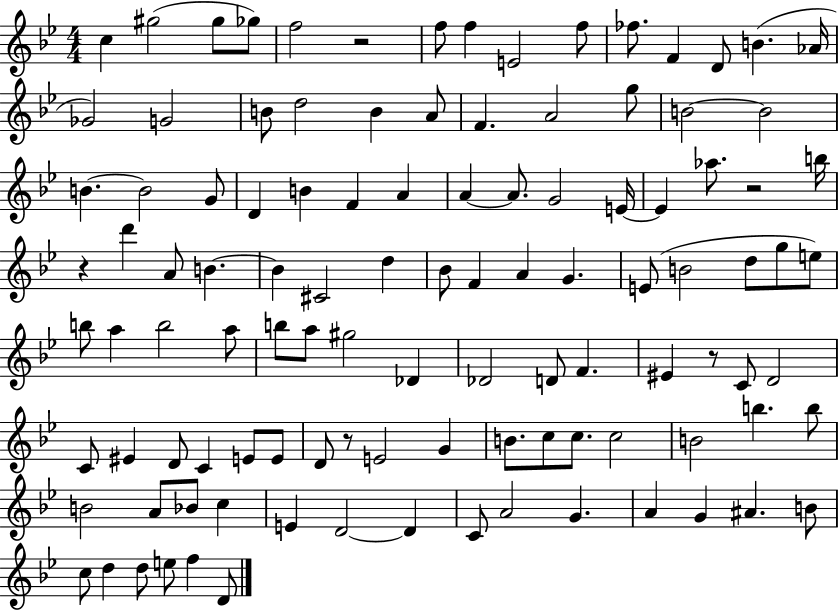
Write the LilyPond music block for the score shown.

{
  \clef treble
  \numericTimeSignature
  \time 4/4
  \key bes \major
  c''4 gis''2( gis''8 ges''8) | f''2 r2 | f''8 f''4 e'2 f''8 | fes''8. f'4 d'8 b'4.( aes'16 | \break ges'2) g'2 | b'8 d''2 b'4 a'8 | f'4. a'2 g''8 | b'2~ b'2 | \break b'4.~ b'2 g'8 | d'4 b'4 f'4 a'4 | a'4~ a'8. g'2 e'16~ | e'4 aes''8. r2 b''16 | \break r4 d'''4 a'8 b'4.~ | b'4 cis'2 d''4 | bes'8 f'4 a'4 g'4. | e'8( b'2 d''8 g''8 e''8) | \break b''8 a''4 b''2 a''8 | b''8 a''8 gis''2 des'4 | des'2 d'8 f'4. | eis'4 r8 c'8 d'2 | \break c'8 eis'4 d'8 c'4 e'8 e'8 | d'8 r8 e'2 g'4 | b'8. c''8 c''8. c''2 | b'2 b''4. b''8 | \break b'2 a'8 bes'8 c''4 | e'4 d'2~ d'4 | c'8 a'2 g'4. | a'4 g'4 ais'4. b'8 | \break c''8 d''4 d''8 e''8 f''4 d'8 | \bar "|."
}